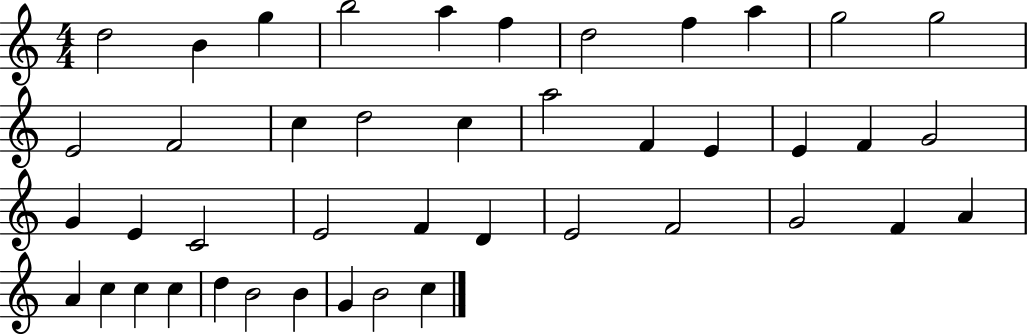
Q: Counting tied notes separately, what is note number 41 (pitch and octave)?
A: G4